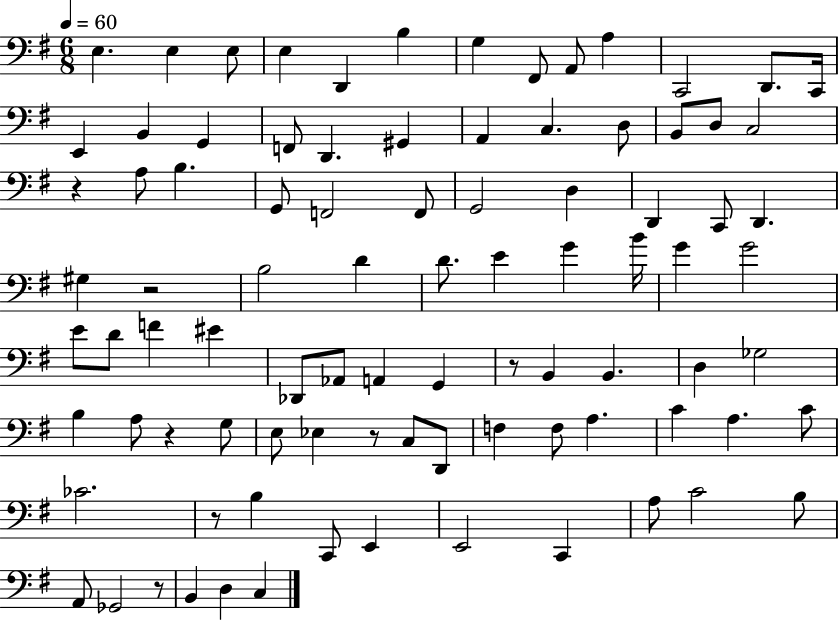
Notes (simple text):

E3/q. E3/q E3/e E3/q D2/q B3/q G3/q F#2/e A2/e A3/q C2/h D2/e. C2/s E2/q B2/q G2/q F2/e D2/q. G#2/q A2/q C3/q. D3/e B2/e D3/e C3/h R/q A3/e B3/q. G2/e F2/h F2/e G2/h D3/q D2/q C2/e D2/q. G#3/q R/h B3/h D4/q D4/e. E4/q G4/q B4/s G4/q G4/h E4/e D4/e F4/q E#4/q Db2/e Ab2/e A2/q G2/q R/e B2/q B2/q. D3/q Gb3/h B3/q A3/e R/q G3/e E3/e Eb3/q R/e C3/e D2/e F3/q F3/e A3/q. C4/q A3/q. C4/e Cb4/h. R/e B3/q C2/e E2/q E2/h C2/q A3/e C4/h B3/e A2/e Gb2/h R/e B2/q D3/q C3/q